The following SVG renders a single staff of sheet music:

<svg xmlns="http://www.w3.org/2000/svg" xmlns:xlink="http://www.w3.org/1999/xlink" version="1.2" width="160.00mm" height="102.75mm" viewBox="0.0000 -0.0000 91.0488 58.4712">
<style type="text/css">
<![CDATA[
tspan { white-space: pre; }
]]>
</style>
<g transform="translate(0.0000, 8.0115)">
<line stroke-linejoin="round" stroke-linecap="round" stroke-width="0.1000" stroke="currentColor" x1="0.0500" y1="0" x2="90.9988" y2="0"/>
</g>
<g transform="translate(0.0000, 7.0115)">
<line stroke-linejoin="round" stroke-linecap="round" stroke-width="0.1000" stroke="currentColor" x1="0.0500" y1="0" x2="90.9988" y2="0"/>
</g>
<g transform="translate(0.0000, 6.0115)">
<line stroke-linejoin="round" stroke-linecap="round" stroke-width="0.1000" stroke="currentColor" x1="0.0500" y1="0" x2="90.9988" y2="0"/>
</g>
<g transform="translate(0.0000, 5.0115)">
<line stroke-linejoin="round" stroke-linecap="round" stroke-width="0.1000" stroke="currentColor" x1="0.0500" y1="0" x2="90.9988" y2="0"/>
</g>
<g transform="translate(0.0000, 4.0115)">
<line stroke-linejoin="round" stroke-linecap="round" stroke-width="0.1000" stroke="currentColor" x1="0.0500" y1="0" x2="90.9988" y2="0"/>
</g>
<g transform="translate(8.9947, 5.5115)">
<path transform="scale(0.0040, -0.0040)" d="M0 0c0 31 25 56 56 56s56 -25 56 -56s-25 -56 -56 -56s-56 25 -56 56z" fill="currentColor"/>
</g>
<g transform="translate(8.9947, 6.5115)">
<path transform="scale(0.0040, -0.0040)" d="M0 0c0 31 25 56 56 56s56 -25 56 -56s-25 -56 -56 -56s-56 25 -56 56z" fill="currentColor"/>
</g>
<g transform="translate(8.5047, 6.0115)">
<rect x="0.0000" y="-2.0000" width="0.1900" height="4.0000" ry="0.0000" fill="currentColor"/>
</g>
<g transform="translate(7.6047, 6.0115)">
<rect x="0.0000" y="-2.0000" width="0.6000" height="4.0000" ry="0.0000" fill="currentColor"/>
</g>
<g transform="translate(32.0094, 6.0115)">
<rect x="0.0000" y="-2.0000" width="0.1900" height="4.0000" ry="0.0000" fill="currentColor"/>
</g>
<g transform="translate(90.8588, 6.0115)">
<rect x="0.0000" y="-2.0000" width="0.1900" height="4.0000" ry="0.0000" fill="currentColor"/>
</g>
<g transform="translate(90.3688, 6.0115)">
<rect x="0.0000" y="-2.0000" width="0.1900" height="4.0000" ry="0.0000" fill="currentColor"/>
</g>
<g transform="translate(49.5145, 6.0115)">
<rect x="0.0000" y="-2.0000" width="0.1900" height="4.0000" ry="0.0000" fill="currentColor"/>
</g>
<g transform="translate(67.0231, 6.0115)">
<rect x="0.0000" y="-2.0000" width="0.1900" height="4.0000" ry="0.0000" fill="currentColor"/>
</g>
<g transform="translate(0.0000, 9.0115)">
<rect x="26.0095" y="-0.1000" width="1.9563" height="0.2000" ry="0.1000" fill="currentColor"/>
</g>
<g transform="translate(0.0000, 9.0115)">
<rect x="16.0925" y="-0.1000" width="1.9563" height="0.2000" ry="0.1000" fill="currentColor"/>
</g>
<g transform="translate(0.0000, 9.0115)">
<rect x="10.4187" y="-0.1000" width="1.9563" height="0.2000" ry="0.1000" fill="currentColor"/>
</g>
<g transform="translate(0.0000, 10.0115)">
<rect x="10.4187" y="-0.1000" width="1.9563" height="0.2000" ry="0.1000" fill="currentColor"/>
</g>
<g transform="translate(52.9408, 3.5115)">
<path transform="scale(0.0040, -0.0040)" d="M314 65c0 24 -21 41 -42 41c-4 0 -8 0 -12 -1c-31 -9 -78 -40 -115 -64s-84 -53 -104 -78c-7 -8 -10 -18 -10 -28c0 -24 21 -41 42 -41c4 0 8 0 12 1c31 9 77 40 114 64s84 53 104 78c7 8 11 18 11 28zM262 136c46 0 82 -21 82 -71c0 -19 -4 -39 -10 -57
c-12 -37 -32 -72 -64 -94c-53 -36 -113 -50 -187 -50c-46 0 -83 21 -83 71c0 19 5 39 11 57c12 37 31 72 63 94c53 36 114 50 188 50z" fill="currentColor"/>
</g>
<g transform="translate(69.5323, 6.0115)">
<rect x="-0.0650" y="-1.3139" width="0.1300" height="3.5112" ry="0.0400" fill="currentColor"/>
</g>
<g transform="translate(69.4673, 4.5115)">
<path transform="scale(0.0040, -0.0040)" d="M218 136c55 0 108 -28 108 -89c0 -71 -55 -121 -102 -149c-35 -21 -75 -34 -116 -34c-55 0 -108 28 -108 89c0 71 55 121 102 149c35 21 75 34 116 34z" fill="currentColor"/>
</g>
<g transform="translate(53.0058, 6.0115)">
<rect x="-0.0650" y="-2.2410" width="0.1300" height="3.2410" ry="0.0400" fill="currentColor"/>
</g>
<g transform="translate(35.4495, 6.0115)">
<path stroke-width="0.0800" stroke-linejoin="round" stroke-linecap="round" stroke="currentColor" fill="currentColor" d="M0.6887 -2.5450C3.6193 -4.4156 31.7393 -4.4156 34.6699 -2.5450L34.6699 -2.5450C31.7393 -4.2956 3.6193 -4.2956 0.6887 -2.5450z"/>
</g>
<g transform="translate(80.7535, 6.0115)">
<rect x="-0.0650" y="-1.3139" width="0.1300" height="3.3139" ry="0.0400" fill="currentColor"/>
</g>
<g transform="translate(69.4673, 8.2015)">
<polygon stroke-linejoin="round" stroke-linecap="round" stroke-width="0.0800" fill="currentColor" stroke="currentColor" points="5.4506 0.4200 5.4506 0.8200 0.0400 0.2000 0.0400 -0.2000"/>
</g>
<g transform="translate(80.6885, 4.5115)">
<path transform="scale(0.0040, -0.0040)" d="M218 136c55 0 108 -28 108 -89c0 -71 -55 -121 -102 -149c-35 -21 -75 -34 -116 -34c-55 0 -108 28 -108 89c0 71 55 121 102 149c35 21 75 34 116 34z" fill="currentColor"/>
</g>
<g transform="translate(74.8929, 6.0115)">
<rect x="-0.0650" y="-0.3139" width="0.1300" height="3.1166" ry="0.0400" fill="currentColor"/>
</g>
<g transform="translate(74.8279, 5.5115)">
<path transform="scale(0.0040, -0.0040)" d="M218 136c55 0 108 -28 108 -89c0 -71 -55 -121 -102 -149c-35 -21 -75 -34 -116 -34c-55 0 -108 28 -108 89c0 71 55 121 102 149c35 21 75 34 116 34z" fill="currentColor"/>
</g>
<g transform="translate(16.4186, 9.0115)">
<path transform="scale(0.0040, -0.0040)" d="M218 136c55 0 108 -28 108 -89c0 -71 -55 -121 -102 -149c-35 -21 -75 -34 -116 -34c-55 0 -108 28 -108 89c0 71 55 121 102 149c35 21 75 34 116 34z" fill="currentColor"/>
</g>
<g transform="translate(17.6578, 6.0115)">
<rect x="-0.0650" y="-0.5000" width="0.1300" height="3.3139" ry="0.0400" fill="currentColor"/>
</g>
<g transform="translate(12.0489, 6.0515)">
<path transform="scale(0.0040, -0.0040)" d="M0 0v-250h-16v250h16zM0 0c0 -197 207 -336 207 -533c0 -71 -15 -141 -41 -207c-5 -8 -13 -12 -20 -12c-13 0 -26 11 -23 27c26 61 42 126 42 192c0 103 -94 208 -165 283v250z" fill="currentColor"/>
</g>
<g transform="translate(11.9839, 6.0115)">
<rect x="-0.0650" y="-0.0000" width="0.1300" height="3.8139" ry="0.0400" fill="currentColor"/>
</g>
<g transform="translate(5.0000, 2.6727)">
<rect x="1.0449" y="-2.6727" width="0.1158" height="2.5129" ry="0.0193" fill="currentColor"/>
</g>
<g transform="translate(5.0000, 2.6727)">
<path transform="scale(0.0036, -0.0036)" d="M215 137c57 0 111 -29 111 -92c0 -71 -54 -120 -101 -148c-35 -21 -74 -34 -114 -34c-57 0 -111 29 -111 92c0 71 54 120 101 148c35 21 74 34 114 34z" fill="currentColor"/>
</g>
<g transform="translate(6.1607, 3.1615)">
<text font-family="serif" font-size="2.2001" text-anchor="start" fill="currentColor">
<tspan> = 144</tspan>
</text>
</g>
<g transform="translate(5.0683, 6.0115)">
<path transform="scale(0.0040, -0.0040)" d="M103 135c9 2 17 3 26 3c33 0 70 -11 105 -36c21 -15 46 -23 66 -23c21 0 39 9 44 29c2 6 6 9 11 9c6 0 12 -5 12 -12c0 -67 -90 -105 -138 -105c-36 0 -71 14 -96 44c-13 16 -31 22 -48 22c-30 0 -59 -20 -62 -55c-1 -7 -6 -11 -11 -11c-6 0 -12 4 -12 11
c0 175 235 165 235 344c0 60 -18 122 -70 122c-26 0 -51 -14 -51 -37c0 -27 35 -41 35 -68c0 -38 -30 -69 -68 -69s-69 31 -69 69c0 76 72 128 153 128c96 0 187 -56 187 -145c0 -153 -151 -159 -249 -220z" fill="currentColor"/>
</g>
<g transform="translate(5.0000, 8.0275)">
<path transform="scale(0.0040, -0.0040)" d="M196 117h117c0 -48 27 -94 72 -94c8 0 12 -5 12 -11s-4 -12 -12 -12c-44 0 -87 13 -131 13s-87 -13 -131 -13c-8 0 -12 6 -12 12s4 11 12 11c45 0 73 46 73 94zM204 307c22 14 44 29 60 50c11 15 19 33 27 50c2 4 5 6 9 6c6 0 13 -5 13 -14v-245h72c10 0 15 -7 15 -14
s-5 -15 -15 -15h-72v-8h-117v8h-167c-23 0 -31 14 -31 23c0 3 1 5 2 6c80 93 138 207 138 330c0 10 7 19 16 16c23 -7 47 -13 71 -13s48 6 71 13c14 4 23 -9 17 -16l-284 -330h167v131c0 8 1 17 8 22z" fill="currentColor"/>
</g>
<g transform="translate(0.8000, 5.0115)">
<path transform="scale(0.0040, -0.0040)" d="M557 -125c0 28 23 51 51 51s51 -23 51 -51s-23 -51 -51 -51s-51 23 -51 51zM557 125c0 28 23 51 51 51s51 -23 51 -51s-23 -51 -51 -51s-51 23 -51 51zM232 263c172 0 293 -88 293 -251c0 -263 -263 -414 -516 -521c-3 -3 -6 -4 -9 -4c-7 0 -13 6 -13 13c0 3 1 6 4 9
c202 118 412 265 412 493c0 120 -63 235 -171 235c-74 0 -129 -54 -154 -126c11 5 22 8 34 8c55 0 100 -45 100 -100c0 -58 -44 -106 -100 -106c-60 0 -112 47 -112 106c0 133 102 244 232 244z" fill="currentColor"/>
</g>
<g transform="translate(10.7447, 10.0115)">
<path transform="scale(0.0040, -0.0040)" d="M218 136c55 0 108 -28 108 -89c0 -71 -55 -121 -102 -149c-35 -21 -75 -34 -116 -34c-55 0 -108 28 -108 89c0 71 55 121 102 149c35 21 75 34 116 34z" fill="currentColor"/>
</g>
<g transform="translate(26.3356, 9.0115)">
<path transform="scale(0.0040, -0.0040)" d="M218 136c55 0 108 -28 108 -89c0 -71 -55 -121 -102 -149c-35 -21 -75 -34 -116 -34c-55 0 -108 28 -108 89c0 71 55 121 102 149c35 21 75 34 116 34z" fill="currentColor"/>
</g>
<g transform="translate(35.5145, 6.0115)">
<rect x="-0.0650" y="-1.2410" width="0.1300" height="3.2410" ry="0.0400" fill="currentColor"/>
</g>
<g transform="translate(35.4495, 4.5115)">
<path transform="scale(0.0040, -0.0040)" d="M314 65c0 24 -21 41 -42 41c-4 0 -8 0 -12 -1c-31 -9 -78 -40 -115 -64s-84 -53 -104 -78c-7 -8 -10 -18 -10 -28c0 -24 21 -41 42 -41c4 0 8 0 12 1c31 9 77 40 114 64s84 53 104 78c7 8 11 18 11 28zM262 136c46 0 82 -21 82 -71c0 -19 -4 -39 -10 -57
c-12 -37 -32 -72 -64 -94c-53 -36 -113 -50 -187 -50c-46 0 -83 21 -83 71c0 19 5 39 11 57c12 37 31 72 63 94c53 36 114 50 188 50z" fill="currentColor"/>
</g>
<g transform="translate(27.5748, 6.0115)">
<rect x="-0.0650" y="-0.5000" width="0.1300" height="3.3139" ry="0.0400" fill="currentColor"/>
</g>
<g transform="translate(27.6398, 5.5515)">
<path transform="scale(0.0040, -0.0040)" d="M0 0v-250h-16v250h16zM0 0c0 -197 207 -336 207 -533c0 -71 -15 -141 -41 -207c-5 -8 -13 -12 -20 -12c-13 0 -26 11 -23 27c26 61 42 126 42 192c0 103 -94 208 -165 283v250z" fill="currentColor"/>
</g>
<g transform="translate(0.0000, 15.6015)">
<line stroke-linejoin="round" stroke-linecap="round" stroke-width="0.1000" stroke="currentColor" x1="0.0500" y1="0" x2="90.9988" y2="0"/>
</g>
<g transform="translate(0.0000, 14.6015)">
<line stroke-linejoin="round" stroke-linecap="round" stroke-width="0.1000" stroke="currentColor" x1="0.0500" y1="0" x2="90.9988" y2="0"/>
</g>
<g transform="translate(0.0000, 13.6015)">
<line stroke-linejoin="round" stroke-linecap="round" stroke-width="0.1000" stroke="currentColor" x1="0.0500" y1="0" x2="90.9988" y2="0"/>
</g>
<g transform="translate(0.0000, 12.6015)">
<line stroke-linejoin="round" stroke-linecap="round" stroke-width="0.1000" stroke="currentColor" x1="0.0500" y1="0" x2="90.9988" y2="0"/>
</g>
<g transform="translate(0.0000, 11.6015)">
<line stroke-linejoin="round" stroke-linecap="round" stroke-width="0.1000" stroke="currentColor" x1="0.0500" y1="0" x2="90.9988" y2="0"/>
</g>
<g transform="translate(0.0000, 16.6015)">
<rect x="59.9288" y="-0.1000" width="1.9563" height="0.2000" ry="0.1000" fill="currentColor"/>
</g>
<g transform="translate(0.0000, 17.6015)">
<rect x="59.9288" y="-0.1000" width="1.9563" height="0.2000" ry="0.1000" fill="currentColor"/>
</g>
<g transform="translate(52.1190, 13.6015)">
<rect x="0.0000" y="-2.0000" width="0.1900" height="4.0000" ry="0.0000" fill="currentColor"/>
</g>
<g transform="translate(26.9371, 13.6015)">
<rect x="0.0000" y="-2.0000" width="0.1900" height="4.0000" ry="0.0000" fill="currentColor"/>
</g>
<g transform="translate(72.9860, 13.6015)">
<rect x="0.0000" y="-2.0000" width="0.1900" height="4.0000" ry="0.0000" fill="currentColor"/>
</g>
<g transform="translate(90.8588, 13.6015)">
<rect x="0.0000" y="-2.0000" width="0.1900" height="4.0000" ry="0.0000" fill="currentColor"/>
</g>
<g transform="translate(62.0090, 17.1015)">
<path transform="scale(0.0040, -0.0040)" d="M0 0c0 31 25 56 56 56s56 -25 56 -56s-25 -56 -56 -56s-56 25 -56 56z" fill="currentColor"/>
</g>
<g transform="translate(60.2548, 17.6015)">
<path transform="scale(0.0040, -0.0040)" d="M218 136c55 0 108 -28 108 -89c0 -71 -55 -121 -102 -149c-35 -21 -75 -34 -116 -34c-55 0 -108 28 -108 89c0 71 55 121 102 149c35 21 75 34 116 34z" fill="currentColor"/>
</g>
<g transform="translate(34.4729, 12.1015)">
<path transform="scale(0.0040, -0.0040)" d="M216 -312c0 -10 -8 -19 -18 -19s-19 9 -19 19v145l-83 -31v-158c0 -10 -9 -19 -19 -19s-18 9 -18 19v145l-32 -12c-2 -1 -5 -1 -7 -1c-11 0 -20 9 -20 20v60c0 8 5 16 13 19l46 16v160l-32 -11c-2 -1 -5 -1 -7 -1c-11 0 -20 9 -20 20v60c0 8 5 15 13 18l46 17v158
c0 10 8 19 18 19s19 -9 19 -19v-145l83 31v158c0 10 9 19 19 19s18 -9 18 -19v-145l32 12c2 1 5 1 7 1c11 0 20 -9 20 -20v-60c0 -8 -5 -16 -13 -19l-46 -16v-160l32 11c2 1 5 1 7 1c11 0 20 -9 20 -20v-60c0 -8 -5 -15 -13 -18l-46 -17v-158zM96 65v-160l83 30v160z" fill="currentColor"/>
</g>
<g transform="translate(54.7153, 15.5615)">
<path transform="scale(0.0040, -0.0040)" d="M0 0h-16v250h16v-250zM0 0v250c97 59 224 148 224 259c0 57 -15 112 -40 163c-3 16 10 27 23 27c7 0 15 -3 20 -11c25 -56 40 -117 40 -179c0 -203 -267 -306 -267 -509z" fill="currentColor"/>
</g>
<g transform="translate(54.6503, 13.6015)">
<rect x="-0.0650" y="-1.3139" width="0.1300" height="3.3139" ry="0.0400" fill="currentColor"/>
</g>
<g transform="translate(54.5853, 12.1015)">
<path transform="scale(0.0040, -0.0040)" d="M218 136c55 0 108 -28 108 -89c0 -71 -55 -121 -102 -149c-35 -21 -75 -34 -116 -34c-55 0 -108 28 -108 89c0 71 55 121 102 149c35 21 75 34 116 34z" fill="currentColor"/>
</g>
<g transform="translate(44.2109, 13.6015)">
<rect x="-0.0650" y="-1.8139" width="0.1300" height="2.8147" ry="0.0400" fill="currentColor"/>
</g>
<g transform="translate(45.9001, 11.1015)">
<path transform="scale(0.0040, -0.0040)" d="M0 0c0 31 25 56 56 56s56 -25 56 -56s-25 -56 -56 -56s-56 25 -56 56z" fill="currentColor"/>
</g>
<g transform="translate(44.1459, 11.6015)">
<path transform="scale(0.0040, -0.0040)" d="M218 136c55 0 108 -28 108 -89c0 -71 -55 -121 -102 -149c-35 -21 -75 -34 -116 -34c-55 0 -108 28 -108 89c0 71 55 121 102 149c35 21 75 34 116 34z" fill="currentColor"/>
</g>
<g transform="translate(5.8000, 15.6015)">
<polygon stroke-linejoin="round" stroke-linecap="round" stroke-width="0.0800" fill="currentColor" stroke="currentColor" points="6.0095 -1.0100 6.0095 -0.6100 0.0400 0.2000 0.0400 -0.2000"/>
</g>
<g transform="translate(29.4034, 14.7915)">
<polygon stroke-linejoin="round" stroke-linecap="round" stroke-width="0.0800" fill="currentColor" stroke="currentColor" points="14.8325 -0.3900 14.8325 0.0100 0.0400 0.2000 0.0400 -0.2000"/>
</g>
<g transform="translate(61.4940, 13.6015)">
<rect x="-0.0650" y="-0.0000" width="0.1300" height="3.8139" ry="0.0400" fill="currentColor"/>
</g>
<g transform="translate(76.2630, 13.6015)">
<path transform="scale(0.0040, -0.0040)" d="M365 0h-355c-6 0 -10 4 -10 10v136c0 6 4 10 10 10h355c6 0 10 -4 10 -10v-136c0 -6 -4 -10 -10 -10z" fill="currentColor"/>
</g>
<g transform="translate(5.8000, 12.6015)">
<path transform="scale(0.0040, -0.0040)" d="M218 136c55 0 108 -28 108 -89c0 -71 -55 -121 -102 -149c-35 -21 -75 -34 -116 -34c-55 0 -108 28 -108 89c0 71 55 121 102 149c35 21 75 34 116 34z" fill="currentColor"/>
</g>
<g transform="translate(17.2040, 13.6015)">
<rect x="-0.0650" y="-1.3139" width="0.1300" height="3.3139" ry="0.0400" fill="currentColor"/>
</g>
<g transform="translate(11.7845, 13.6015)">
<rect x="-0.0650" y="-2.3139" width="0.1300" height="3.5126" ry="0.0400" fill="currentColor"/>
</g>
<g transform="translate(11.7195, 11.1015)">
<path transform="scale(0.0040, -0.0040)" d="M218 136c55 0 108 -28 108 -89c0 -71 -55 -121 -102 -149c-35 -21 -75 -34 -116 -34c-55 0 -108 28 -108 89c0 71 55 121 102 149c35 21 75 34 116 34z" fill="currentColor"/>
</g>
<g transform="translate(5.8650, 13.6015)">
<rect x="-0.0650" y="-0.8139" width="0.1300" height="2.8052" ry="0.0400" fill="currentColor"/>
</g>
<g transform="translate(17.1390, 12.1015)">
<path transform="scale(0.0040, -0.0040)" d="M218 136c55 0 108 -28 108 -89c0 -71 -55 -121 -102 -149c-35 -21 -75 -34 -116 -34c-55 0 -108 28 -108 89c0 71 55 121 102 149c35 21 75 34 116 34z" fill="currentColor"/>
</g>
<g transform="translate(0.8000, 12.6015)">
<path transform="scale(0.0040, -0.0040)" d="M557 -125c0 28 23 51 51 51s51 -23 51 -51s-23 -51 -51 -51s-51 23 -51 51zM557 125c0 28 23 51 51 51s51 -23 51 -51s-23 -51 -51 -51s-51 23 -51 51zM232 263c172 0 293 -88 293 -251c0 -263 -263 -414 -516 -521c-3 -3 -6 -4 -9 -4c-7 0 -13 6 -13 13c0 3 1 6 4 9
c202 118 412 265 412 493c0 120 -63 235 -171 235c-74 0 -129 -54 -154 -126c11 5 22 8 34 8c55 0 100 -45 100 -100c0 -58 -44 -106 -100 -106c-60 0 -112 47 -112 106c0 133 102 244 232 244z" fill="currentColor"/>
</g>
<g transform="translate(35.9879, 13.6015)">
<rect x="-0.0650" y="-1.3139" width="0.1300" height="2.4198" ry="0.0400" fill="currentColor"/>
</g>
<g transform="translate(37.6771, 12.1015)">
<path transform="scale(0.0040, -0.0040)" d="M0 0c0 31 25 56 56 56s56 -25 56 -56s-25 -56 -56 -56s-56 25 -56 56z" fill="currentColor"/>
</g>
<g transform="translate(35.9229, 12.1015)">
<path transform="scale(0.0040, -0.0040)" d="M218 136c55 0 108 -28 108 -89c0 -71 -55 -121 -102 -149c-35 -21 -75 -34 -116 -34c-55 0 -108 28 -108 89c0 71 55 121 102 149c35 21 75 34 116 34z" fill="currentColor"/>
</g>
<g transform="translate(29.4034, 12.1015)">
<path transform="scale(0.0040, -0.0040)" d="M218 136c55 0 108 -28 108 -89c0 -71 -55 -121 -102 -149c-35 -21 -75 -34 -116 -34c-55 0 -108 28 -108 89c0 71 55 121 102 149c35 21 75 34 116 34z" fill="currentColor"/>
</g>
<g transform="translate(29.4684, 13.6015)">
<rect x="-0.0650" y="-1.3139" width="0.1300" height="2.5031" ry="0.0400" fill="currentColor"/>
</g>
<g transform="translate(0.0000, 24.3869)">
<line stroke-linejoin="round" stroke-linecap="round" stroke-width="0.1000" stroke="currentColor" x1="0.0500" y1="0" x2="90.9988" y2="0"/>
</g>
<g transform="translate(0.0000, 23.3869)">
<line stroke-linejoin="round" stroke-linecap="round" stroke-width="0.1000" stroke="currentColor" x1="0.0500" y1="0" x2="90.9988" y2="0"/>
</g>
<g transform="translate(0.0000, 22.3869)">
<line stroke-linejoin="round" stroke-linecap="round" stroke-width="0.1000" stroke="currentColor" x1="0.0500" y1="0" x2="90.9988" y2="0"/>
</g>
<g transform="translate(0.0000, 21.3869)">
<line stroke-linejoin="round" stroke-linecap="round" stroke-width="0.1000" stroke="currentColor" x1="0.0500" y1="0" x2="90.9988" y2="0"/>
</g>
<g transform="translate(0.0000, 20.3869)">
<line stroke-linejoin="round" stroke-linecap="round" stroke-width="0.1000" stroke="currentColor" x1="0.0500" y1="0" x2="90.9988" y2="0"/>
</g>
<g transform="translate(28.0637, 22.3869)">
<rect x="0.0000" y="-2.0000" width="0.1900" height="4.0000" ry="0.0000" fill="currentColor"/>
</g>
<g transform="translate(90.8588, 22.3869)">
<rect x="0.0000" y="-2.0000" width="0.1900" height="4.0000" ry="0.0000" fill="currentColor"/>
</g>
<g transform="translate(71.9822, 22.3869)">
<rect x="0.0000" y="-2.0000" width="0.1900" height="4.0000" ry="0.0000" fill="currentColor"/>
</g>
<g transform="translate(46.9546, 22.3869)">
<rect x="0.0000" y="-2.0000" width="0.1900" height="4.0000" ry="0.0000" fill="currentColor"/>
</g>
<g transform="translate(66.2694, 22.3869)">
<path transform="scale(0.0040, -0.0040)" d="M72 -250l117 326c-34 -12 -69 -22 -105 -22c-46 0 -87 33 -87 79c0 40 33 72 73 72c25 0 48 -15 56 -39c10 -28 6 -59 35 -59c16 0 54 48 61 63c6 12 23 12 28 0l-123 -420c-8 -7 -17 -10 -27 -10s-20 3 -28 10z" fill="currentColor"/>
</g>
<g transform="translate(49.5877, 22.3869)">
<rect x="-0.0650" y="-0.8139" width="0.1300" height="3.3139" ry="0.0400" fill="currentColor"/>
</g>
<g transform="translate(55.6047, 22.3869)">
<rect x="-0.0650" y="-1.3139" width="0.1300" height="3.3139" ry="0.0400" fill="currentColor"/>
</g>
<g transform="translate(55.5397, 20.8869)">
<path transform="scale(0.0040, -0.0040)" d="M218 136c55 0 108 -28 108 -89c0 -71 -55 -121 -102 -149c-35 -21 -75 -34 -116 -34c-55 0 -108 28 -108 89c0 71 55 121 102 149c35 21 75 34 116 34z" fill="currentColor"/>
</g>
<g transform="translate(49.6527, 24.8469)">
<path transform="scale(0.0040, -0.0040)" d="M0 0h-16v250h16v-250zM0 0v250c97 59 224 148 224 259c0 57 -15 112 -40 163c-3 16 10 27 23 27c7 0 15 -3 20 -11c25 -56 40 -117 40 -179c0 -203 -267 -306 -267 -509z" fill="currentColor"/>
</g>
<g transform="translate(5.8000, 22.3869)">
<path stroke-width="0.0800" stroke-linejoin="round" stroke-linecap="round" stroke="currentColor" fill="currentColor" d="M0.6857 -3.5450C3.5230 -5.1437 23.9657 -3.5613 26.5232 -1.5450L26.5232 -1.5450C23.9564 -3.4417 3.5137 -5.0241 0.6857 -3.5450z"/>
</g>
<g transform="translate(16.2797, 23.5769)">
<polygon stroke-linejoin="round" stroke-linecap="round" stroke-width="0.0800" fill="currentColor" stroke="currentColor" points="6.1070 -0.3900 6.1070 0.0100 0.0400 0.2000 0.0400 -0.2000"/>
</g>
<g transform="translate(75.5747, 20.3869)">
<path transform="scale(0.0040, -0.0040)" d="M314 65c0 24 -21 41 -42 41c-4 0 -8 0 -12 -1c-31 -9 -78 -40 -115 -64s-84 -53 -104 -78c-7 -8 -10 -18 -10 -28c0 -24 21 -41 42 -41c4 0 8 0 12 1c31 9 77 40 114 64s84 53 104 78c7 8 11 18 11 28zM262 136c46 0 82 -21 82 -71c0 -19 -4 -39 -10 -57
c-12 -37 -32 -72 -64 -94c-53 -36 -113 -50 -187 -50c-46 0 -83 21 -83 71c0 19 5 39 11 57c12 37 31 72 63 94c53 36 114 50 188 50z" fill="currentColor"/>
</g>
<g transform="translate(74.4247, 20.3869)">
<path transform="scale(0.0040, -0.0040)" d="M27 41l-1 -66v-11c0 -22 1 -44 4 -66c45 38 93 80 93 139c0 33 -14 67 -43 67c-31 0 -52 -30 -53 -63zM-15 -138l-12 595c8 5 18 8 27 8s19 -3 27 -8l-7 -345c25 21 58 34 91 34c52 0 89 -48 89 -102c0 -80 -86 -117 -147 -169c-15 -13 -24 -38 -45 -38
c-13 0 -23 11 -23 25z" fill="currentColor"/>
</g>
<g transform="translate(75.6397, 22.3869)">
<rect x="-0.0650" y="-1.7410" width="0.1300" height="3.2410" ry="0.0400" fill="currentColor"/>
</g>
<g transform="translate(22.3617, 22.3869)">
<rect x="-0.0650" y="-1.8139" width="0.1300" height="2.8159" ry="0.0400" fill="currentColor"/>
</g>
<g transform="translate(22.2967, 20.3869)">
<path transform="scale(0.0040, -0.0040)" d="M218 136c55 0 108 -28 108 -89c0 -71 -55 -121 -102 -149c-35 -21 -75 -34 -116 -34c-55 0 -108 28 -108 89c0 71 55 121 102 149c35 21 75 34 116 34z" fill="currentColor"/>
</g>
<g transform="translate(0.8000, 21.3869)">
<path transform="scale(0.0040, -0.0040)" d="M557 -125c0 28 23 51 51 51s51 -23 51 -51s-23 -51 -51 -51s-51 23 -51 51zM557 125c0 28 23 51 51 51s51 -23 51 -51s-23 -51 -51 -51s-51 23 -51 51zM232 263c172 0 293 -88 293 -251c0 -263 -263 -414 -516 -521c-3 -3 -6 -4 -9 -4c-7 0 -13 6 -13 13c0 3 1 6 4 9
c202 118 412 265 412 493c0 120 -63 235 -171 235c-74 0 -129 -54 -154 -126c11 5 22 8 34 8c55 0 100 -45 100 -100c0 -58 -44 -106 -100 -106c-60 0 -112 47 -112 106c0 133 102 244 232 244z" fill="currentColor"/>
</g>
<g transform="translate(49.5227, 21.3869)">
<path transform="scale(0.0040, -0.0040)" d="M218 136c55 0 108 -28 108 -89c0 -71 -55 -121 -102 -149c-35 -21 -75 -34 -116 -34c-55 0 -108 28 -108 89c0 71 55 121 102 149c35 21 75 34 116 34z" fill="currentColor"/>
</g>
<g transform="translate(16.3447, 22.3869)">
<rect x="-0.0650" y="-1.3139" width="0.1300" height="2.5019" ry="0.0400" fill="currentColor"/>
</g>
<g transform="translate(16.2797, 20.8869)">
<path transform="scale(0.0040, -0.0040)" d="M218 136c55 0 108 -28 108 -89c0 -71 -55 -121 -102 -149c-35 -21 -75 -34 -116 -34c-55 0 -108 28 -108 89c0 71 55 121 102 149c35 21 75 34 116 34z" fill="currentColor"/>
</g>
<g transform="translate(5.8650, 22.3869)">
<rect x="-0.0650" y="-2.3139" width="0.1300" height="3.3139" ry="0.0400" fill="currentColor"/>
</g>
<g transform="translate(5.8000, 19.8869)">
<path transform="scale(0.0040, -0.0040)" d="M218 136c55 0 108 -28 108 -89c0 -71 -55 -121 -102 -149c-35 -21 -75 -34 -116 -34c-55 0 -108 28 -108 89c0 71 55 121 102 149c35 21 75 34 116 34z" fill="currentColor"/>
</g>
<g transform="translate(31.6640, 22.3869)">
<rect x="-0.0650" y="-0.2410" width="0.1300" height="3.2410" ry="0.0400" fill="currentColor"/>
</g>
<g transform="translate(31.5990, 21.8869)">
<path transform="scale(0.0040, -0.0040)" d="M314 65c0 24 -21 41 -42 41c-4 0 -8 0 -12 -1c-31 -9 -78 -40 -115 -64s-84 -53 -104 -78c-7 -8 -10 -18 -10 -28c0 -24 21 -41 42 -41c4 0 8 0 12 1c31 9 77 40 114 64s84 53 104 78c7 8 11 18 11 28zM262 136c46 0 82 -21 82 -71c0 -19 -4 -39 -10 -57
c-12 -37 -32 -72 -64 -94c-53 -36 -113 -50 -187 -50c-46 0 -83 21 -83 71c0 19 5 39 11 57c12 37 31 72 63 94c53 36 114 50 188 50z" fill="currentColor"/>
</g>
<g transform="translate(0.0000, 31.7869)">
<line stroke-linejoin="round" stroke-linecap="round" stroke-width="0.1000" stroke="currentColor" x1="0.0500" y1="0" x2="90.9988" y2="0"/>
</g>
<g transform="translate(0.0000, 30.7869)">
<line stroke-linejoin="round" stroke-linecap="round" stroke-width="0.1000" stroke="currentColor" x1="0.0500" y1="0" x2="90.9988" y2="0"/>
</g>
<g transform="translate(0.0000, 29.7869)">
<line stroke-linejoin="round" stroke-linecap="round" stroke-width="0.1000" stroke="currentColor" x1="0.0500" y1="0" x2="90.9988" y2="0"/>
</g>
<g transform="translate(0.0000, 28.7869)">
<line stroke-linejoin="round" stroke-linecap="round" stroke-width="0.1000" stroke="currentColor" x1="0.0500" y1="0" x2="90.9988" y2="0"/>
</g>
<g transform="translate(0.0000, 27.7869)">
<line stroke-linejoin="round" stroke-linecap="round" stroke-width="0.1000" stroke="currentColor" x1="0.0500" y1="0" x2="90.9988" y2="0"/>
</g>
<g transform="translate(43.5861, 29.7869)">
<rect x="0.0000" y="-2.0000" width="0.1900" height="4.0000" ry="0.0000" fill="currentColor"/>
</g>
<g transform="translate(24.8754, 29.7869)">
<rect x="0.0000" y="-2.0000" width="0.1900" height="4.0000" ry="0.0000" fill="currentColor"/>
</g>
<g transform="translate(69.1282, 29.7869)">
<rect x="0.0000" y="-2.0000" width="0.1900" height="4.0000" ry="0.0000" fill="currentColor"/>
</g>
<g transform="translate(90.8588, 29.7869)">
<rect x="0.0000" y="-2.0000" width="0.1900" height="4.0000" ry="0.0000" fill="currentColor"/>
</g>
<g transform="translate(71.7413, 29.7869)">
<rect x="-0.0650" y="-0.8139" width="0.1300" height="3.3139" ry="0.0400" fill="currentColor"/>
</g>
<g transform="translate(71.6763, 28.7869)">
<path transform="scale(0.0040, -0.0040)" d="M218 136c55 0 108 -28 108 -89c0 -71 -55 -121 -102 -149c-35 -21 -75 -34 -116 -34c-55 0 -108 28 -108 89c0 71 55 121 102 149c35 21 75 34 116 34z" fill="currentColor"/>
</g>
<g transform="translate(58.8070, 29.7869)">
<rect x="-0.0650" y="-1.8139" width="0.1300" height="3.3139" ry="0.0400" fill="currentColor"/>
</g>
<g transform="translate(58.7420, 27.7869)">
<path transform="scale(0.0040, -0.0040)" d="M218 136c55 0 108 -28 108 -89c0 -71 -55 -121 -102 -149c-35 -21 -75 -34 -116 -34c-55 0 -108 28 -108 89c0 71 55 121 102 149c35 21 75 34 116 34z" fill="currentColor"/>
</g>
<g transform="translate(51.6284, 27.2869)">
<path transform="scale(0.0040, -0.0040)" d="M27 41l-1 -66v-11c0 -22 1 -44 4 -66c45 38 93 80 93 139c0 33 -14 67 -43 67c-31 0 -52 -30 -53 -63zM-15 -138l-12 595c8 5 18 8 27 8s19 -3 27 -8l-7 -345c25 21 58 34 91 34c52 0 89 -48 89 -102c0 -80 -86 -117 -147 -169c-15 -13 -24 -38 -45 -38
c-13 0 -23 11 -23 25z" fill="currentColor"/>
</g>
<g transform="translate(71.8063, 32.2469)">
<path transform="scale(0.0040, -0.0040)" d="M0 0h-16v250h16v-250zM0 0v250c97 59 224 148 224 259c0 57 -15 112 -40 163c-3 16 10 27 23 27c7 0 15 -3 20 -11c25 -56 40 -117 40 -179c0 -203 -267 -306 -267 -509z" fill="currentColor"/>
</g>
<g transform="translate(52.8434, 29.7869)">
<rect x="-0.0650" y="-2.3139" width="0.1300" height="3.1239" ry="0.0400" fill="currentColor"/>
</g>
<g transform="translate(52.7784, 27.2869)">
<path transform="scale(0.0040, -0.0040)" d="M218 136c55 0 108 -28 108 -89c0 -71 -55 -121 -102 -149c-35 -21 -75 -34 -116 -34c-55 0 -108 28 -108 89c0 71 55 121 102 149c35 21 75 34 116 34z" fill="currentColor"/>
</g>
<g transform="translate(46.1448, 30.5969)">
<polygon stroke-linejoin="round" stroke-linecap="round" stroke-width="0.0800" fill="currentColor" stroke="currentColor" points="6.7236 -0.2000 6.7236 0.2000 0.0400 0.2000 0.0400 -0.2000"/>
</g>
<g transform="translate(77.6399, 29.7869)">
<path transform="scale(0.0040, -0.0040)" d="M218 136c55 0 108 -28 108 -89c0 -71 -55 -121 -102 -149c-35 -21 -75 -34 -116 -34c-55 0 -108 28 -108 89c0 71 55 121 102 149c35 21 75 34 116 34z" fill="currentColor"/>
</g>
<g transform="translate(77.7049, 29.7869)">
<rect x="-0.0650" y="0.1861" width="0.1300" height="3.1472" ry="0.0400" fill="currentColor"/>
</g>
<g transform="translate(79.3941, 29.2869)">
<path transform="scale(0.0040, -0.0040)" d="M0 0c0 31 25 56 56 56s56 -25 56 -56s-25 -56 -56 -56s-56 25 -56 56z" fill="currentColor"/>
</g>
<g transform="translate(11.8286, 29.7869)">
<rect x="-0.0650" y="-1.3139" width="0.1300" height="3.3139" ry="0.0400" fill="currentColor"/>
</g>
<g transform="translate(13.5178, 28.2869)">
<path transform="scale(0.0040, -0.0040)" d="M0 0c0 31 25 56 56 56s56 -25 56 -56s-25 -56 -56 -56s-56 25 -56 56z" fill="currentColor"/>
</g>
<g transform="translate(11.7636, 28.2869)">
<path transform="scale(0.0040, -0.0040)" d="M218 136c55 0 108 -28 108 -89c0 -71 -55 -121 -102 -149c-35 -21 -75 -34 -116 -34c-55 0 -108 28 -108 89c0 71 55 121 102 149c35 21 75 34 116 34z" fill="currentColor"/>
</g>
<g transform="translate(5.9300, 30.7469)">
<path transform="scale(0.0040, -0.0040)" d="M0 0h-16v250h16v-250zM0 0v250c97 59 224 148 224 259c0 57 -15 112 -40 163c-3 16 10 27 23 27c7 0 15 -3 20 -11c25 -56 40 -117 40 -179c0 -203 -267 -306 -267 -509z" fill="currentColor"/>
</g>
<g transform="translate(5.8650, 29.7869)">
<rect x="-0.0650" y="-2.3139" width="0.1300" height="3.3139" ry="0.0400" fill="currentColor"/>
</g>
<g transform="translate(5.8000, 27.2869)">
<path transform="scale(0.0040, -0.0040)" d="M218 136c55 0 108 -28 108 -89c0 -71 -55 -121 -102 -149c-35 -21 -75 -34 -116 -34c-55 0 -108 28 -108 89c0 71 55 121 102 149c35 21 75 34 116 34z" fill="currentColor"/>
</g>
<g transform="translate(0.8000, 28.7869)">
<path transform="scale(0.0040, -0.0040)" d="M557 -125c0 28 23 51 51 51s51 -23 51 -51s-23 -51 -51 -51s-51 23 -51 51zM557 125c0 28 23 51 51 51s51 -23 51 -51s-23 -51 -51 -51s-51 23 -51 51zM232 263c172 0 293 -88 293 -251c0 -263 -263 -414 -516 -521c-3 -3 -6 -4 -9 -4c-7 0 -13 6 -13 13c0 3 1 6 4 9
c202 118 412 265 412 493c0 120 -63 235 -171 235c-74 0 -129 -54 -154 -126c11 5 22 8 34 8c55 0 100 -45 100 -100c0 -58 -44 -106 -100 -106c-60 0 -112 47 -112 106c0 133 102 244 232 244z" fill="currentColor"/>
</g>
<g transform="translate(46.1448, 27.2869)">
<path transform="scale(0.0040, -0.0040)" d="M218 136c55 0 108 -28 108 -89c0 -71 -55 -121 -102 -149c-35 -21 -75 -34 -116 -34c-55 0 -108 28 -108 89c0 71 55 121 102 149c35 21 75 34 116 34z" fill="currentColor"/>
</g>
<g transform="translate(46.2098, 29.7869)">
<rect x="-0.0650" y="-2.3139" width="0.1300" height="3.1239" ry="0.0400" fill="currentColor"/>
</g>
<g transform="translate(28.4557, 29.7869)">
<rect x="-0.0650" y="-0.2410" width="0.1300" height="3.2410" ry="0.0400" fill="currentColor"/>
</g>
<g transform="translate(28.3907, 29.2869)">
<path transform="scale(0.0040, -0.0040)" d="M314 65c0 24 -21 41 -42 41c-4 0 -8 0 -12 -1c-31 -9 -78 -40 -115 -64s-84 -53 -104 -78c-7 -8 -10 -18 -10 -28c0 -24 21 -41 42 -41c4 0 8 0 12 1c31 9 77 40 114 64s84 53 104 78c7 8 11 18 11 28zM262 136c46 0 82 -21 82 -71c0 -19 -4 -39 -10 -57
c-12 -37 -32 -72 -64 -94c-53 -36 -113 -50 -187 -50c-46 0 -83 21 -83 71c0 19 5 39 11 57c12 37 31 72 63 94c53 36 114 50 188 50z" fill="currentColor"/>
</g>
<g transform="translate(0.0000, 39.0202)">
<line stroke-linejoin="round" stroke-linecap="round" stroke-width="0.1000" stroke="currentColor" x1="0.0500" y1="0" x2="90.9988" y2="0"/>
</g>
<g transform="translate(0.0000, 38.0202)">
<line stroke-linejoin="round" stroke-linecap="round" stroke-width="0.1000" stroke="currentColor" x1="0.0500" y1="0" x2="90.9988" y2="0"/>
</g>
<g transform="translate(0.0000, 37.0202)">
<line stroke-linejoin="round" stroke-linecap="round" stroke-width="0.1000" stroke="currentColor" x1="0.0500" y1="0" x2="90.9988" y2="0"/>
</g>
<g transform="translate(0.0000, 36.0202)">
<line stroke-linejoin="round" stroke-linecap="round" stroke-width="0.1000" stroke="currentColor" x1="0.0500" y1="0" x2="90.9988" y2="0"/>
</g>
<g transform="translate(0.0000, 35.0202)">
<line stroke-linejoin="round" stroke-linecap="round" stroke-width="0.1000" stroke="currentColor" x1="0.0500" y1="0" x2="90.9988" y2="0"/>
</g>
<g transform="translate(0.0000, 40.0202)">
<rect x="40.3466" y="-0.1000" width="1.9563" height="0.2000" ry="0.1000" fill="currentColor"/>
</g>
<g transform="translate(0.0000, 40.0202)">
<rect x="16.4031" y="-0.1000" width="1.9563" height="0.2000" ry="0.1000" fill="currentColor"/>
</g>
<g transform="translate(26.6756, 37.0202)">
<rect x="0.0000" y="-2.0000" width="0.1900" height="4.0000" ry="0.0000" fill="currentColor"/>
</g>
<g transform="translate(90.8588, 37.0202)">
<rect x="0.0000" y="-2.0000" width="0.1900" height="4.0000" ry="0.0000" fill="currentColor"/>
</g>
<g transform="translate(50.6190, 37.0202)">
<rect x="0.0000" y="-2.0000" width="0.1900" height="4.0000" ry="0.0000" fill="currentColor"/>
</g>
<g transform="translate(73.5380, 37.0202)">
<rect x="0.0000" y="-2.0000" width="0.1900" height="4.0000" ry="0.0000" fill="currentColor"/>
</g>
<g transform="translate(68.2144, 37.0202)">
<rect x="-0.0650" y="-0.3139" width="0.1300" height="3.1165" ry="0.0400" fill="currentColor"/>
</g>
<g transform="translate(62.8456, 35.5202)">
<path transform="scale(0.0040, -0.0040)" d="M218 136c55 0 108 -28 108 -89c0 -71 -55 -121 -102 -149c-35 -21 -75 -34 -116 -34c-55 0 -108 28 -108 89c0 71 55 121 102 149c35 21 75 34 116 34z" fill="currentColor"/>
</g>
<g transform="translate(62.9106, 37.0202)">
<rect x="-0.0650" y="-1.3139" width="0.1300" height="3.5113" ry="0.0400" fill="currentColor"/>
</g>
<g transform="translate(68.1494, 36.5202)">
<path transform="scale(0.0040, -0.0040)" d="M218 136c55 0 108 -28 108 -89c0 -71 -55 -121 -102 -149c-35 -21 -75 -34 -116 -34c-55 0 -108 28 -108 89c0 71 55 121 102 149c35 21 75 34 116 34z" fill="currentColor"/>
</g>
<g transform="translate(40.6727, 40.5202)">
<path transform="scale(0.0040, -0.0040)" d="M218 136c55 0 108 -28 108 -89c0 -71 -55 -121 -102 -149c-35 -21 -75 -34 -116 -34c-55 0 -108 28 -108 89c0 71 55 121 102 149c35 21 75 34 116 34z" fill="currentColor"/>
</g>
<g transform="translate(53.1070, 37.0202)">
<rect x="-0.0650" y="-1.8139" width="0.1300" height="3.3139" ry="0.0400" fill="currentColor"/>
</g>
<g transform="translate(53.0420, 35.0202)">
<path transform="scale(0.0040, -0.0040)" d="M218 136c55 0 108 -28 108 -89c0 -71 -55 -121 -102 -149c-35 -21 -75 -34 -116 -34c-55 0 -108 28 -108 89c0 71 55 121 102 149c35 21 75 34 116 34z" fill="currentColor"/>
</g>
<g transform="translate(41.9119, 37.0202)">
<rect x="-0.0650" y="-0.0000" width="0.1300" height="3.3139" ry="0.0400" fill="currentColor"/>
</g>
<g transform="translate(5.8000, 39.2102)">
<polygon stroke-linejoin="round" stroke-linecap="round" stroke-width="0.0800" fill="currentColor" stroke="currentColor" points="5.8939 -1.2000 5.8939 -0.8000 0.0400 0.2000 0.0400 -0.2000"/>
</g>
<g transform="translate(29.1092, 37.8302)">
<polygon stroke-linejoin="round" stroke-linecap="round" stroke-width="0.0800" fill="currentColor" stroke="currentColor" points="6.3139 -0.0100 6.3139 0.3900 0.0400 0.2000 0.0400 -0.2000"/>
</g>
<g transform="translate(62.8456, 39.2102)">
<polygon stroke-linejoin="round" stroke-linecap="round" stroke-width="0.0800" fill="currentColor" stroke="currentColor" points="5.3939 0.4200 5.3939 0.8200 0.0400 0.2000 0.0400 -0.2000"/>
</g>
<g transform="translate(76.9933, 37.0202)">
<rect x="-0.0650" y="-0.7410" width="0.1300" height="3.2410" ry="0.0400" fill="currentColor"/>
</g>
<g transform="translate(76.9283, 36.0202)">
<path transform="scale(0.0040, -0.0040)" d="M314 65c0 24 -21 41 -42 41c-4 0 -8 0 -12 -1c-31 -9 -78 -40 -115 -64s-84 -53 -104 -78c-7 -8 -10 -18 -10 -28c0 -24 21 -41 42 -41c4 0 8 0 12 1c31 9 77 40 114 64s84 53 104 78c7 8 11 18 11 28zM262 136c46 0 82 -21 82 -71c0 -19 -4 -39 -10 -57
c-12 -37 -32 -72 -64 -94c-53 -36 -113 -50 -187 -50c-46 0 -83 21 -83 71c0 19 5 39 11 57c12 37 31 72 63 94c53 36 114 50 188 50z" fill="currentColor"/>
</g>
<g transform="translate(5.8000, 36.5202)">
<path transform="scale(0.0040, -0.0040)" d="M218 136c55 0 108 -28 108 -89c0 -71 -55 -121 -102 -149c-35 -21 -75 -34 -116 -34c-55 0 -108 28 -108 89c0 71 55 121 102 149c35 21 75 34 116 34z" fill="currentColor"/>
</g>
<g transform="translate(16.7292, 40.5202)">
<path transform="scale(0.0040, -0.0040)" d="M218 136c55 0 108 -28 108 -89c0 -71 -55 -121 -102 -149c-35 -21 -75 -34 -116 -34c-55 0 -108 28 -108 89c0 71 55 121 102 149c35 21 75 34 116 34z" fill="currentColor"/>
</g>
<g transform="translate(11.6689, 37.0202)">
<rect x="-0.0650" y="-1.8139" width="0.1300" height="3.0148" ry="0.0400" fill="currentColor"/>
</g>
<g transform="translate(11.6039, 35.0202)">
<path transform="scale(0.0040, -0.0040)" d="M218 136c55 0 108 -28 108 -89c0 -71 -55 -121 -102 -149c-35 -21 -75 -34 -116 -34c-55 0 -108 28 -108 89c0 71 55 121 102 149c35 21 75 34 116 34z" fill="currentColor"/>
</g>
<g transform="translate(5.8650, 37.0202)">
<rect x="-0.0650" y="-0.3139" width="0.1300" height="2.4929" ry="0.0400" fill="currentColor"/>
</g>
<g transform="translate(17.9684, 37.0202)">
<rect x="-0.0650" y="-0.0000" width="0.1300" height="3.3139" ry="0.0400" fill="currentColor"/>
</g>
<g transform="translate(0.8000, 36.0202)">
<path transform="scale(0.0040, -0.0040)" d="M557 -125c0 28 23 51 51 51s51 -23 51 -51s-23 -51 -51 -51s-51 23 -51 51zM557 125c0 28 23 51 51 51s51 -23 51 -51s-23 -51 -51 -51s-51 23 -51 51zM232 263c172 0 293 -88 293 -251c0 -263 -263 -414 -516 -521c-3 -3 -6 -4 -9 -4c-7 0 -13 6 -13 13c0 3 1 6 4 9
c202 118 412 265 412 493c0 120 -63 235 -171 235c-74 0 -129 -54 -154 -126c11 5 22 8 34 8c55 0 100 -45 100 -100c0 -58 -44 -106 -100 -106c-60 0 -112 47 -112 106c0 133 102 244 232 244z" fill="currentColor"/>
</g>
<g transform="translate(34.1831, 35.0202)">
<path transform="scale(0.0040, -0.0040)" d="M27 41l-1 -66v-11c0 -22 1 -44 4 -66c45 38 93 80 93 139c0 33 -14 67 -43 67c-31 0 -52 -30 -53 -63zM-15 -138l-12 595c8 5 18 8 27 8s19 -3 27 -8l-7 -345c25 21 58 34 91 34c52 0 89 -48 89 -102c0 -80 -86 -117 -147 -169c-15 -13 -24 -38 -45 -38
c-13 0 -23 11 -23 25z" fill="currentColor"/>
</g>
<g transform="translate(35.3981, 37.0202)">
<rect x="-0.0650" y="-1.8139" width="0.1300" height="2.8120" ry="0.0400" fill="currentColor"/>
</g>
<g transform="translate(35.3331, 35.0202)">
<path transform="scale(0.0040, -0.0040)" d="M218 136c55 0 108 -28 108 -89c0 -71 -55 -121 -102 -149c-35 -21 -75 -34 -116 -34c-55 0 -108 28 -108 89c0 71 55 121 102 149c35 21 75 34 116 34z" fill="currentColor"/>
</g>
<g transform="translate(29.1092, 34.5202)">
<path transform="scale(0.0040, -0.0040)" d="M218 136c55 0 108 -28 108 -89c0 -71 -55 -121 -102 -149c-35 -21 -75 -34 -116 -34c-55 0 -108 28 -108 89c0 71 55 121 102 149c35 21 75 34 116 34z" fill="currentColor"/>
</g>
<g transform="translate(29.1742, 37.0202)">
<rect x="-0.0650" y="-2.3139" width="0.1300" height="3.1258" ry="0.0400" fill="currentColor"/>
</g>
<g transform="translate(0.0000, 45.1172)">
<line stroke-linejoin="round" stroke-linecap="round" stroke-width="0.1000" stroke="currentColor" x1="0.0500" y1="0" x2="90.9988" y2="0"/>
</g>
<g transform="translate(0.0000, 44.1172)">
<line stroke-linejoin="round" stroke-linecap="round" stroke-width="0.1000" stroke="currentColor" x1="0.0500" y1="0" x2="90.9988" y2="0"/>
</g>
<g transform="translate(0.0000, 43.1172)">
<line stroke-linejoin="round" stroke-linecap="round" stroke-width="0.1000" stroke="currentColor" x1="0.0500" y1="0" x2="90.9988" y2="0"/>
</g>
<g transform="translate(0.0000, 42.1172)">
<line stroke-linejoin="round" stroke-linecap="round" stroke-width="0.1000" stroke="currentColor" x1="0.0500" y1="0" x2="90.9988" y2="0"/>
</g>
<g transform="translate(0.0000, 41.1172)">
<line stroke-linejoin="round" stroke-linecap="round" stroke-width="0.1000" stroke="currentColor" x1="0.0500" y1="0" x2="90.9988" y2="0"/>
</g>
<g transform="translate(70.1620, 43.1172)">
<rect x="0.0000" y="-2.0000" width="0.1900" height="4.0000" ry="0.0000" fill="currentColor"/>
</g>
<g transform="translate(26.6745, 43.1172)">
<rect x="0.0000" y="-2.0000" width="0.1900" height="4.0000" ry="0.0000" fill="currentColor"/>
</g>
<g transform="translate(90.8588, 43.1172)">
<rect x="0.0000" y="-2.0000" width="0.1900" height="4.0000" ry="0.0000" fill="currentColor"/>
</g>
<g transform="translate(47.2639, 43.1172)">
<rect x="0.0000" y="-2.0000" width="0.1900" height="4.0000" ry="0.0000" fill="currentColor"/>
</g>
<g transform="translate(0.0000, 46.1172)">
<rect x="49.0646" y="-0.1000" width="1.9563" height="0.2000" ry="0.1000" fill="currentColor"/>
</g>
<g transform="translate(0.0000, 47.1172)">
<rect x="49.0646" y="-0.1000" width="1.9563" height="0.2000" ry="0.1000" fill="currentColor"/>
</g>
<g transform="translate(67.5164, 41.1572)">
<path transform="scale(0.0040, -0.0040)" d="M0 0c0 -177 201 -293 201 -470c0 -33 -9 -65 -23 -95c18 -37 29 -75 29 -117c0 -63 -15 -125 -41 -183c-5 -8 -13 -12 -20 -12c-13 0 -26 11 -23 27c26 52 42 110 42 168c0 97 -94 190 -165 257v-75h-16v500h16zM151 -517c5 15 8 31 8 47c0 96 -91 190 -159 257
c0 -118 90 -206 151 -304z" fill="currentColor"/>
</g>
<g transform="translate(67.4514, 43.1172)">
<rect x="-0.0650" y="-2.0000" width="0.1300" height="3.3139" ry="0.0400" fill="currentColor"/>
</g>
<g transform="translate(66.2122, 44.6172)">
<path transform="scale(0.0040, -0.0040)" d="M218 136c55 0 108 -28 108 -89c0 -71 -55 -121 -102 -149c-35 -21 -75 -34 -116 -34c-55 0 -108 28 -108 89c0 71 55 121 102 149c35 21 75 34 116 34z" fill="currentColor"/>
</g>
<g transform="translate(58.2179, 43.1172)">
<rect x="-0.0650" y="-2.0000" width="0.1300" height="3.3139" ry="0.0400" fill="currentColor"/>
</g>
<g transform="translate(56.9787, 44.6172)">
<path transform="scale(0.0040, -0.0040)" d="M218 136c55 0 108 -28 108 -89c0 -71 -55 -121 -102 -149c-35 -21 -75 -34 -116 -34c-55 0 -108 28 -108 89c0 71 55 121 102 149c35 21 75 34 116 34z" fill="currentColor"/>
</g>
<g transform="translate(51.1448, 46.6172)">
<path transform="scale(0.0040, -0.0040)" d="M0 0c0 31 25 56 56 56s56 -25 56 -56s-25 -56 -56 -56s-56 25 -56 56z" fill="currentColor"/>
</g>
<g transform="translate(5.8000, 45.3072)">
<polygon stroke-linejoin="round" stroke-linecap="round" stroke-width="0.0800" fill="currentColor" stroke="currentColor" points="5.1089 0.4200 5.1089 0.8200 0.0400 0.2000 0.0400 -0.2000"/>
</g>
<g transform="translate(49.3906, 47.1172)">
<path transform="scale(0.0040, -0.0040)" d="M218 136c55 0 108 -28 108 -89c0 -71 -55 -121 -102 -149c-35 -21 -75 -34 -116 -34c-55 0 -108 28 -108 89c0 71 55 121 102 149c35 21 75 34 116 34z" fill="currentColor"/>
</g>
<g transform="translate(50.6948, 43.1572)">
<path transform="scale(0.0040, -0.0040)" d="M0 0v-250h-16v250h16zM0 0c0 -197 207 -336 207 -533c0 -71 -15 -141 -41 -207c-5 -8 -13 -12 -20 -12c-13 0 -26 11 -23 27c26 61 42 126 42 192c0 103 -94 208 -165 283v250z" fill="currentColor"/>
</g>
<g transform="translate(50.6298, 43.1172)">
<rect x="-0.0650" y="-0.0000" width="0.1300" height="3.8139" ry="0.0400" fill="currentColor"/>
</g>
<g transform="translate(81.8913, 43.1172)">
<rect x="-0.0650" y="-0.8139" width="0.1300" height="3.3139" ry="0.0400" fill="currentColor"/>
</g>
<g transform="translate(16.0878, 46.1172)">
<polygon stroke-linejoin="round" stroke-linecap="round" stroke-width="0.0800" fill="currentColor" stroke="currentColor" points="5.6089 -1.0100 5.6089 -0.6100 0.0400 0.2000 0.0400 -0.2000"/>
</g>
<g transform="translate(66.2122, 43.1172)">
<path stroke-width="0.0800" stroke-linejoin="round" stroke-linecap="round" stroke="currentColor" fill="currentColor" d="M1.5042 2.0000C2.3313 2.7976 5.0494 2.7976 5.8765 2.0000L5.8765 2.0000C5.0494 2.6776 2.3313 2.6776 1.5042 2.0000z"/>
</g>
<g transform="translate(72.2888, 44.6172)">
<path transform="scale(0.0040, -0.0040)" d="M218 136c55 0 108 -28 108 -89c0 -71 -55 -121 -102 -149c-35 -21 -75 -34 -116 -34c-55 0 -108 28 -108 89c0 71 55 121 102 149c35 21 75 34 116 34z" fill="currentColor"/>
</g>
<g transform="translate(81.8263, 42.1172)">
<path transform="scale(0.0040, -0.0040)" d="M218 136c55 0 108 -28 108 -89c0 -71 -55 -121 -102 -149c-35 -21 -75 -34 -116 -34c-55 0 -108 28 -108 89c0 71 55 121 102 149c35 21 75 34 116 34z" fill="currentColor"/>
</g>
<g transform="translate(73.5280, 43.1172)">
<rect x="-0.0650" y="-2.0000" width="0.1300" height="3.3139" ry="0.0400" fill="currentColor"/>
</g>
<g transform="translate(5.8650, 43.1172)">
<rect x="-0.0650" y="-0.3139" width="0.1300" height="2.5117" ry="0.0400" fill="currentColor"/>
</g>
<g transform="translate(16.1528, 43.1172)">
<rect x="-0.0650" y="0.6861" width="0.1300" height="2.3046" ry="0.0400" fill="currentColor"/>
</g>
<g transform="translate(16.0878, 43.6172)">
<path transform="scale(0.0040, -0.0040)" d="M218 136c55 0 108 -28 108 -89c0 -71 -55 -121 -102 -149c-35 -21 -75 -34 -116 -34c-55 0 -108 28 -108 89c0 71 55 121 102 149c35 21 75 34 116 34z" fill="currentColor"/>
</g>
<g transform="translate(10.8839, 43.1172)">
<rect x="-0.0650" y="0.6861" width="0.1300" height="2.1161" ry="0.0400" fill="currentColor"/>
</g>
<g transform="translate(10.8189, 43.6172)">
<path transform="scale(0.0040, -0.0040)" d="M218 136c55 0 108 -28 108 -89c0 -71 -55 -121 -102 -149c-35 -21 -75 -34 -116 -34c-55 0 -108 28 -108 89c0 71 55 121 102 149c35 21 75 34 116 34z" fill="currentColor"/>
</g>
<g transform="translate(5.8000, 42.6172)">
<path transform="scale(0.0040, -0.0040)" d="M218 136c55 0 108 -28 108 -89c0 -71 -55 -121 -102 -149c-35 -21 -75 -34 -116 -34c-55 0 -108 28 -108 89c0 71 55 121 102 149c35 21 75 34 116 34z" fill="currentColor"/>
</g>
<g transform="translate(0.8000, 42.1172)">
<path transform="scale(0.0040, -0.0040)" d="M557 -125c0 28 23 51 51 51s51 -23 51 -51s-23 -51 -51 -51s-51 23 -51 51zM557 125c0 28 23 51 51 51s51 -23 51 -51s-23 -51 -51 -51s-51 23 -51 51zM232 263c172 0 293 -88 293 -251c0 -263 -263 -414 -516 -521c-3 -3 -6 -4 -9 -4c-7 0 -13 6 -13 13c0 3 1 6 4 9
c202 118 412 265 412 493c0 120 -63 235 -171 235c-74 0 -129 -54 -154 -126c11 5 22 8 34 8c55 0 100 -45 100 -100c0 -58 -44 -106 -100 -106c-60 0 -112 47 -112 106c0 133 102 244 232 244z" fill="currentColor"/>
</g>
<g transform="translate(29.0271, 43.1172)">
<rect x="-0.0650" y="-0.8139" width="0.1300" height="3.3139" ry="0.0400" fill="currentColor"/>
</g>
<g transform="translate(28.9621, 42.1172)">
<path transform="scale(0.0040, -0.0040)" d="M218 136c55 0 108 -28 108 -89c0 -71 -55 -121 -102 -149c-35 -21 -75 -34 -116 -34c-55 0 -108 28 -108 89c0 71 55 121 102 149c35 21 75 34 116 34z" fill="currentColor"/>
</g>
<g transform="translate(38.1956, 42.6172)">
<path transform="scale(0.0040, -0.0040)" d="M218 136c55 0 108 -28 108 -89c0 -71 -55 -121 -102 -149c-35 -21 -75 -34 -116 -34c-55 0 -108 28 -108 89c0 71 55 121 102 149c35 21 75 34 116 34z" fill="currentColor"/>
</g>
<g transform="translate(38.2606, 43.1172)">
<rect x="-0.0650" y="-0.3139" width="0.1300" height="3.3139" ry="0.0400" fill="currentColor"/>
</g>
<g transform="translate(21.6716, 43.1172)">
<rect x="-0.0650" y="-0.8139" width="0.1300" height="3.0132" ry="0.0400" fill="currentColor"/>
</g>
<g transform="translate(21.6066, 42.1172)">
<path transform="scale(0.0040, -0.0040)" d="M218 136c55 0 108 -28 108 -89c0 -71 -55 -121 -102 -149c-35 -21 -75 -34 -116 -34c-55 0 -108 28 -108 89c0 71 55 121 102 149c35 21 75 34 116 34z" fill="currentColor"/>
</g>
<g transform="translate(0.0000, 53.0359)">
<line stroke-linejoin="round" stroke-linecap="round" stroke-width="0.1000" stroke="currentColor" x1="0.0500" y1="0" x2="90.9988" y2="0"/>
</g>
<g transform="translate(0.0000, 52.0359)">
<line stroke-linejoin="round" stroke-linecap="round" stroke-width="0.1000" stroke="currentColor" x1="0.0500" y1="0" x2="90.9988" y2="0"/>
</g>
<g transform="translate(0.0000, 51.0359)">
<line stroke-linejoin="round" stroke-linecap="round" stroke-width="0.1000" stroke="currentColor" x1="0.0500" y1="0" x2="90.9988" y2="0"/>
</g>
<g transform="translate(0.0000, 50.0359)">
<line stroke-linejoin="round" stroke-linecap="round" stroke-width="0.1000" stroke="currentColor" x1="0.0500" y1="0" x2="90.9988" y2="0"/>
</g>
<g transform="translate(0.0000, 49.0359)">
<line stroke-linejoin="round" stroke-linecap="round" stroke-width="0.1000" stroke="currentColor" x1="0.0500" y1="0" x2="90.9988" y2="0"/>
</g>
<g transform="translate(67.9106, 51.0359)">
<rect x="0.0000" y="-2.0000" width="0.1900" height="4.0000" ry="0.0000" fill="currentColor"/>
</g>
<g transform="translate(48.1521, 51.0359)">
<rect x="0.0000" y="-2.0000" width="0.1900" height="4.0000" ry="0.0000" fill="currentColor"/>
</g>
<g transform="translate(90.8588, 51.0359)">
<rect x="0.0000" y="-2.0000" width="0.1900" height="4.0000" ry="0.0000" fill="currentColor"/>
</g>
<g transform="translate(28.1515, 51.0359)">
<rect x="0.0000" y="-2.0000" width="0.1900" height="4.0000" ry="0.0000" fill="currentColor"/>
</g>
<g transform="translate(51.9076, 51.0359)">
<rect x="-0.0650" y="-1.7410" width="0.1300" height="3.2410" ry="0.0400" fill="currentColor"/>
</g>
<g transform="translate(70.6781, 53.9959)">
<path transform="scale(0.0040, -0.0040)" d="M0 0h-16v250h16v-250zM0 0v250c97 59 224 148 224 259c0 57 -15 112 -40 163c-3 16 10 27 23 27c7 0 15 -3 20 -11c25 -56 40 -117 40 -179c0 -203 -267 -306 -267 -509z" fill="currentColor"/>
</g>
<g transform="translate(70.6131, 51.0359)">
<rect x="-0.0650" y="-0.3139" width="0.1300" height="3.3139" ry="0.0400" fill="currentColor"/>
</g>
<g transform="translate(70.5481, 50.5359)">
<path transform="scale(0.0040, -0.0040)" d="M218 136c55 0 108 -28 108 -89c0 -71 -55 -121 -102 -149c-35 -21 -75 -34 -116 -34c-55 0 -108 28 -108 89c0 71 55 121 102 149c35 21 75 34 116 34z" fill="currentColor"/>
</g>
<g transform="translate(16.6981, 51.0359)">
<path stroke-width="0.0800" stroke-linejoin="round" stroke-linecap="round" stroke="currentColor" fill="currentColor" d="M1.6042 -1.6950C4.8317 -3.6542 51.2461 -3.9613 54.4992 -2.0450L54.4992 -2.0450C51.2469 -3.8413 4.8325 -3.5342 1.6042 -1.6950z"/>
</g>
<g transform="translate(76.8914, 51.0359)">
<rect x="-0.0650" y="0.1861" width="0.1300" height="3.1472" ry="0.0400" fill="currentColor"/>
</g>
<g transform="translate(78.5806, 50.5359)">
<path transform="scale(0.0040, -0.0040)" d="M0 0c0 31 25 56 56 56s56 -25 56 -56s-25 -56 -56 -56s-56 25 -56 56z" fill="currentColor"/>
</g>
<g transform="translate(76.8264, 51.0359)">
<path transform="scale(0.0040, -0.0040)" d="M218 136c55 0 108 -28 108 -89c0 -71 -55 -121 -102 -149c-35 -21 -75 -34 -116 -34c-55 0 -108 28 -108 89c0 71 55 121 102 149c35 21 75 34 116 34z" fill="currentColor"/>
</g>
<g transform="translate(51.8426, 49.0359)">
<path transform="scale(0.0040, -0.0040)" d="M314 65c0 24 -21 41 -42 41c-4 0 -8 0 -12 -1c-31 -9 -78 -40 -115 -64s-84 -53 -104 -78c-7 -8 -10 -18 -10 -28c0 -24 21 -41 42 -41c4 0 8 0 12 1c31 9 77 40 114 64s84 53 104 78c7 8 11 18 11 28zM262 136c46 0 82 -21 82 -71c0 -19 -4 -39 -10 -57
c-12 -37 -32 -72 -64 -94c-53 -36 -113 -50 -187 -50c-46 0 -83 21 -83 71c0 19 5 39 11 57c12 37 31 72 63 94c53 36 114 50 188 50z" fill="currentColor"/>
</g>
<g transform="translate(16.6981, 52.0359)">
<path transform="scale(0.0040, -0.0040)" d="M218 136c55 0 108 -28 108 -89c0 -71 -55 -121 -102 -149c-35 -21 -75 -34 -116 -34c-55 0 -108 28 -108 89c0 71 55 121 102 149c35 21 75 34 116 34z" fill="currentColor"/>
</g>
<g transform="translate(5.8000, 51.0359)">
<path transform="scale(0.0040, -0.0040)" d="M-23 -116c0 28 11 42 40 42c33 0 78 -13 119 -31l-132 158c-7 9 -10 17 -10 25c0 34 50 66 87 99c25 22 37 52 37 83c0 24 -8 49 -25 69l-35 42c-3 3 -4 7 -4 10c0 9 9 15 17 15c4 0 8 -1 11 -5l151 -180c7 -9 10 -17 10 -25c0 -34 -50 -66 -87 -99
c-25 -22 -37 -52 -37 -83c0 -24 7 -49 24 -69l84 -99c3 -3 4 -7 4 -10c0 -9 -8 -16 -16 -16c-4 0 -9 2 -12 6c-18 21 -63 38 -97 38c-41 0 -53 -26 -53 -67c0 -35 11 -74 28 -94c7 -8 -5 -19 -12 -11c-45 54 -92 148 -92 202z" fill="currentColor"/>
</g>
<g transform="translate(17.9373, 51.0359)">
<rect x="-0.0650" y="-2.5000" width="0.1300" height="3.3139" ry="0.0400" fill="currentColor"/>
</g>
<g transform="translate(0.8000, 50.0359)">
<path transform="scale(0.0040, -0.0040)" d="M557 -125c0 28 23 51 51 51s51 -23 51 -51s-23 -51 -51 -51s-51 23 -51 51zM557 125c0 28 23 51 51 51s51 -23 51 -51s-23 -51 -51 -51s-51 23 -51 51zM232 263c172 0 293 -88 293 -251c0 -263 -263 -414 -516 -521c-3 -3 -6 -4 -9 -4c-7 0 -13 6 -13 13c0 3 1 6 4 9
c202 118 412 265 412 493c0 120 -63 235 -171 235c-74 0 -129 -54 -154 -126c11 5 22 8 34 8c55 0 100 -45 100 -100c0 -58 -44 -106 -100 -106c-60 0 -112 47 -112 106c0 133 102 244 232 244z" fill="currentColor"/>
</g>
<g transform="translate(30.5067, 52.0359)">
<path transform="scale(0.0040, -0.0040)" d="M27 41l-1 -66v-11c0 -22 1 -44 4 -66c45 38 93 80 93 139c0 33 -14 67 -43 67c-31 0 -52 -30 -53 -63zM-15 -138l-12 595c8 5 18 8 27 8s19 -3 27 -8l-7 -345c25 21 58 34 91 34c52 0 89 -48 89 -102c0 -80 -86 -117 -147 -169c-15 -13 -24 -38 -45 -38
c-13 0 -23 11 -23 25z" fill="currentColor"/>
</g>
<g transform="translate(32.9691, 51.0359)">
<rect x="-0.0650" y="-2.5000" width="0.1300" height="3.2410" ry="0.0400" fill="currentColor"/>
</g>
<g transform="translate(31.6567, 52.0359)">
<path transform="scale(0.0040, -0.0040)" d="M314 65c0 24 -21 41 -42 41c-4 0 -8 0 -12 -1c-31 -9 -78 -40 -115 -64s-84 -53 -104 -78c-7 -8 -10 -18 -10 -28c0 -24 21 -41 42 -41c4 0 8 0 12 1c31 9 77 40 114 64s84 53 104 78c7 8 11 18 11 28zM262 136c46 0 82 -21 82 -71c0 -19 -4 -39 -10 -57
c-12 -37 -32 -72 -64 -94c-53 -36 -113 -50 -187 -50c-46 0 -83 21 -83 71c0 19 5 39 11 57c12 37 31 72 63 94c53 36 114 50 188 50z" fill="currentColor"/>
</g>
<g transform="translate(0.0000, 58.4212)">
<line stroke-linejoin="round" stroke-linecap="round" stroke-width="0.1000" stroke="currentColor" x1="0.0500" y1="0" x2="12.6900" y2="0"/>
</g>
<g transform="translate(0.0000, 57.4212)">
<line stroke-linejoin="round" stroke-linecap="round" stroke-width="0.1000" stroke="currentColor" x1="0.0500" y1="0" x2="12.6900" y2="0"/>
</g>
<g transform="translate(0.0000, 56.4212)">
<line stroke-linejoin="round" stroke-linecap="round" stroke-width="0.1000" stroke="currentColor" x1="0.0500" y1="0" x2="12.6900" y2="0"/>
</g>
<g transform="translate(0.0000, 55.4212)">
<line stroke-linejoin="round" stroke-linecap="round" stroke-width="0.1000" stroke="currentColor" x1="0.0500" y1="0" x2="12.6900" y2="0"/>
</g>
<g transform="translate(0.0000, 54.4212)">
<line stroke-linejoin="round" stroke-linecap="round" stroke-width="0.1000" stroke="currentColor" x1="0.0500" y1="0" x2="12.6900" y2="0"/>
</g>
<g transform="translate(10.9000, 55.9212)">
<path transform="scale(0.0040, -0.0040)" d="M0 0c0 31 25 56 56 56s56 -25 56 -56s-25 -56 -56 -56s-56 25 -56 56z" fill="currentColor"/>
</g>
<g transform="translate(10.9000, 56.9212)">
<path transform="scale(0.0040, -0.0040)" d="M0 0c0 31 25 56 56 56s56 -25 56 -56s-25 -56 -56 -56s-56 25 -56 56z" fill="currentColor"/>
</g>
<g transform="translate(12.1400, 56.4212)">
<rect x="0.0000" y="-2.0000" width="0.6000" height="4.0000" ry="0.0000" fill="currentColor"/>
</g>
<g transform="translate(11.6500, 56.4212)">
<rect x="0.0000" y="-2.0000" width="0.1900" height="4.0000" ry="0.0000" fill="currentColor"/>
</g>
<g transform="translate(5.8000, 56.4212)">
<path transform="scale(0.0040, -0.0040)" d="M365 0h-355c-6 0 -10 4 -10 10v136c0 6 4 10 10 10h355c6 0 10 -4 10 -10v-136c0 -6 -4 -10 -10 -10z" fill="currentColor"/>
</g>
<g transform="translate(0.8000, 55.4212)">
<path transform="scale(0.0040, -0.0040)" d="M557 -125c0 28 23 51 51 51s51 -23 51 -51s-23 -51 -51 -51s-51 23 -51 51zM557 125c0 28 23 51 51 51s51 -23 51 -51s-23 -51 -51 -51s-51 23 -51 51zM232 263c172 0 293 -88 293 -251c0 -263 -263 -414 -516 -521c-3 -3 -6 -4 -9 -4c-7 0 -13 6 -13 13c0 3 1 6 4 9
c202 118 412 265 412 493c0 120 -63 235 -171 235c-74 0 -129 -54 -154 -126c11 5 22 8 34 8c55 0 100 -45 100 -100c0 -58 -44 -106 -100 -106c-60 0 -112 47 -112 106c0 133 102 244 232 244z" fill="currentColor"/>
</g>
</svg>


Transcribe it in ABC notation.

X:1
T:
M:2/4
L:1/8
Q:1/4=144
K:C clef=bass
|: C,, E,,2 E,, | (G,4 | B,4 | G,) E, G,2 ||
K:C clef=bass
F, B, G,2 | G, ^G,3/2 A,3/2 | G, C,,3 | z4 |
(B,2 G, A, | E,4) | F, G,2 z | _A,4 |
B, G,3 | E,4 | B, _B, A,2 | F, D,3 |
E, A, D,,2 | B, _A, D,,2 | A,2 G, E, | F,4 |
E, C, C, F, | F,2 E,2 | C,,3/2 A,,2 A,,/2- | A,,2 F,2 |
z2 (B,,2 | _B,,4 | A,4 | E,) D,3 |
z4 :|